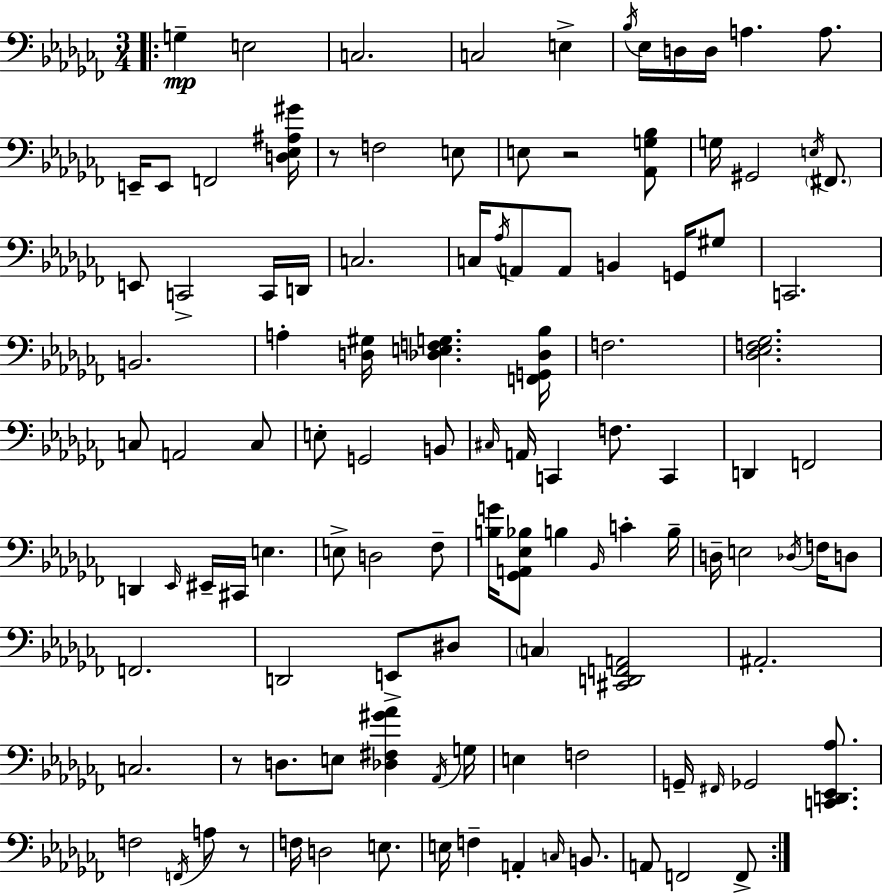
X:1
T:
M:3/4
L:1/8
K:Abm clef=bass
|: !mp!!tenuto!=G,2 =E,4 | =C,6 | =C,4 !accent!=E,2 | {/B,/2} E,/2 =D,/2 =D,/2 =A,3 =A,3/2 |
!tenuto!=E,,/2 =E,, =F,,4 [=D,_E,^A,^G]/2 | z =F,4 =E, | =E, z4 [A,,=G,B,] | =G,/2 ^G,,4 {/=E,/2} ^F,,3/2 |
=E,, !accent!=C,,4 =C,,/2 =D,,/2 | =C,6 | =C,/2 {/A,/2} =A,, =A,, =B,,2 =G,,/2 ^G, | =C,,6 |
=B,,6 | .=A,2 [=D,^G,]/2 [_D,=E,=F,=G,]3 [=F,,=G,,_D,B,]/2 | =F,6 | [D,E,=F,G,]6 |
=C, =A,,4 =C, | .=E, =G,,4 =B,, | {^C,/2} =A,,/2 =C,,2 =F,3/2 =C,,2 | =D,,2 =F,,4 |
=D,,2 {E,,/2} !tenuto!^E,,/2 ^C,,/2 =E,3 | !accent!=E, =D,4 !tenuto!F, | [=B,=G]/2 [_G,,=A,,E,_B,] =B,2 {_B,,/2} .=C2 !tenuto!=B,/2 | !tenuto!=D,/2 =E,4 {/_D,/2} =F,/2 =D, |
=F,,6 | =D,,4 !accent!=E,, ^D, | =C,2 [^C,,=D,,=F,,=A,,]4 | .^A,,6 |
=C,6 | z =D,3/2 =E, [_D,^F,^GA]2 {/A,,/2} =G,/2 | =E,2 =F,4 | !tenuto!=G,,/2 {^F,,/2} _G,,4 [=C,,=D,,E,,A,]3/2 |
=F,4 {/=F,,/2} =A, z | =F,/2 =D,4 =E,3/2 | =E,/2 !tenuto!=F,2 .=A,,2 {=C,/2} =B,,3/2 | =A,, =F,,4 !accent!=F,, :|